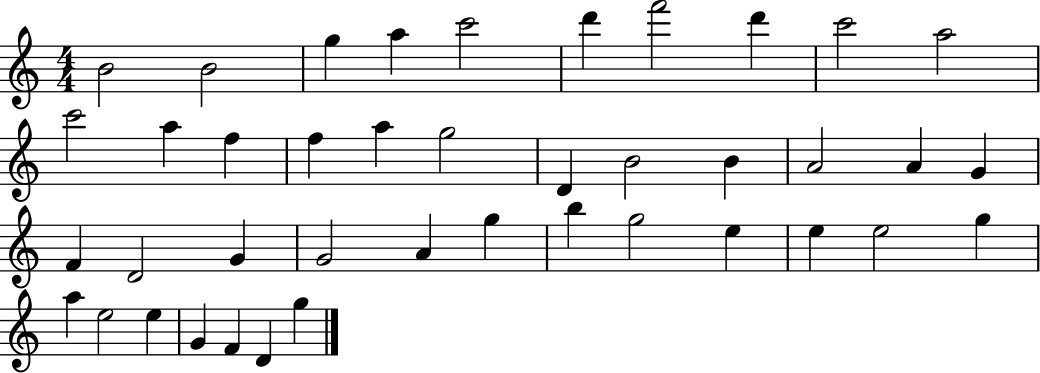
{
  \clef treble
  \numericTimeSignature
  \time 4/4
  \key c \major
  b'2 b'2 | g''4 a''4 c'''2 | d'''4 f'''2 d'''4 | c'''2 a''2 | \break c'''2 a''4 f''4 | f''4 a''4 g''2 | d'4 b'2 b'4 | a'2 a'4 g'4 | \break f'4 d'2 g'4 | g'2 a'4 g''4 | b''4 g''2 e''4 | e''4 e''2 g''4 | \break a''4 e''2 e''4 | g'4 f'4 d'4 g''4 | \bar "|."
}